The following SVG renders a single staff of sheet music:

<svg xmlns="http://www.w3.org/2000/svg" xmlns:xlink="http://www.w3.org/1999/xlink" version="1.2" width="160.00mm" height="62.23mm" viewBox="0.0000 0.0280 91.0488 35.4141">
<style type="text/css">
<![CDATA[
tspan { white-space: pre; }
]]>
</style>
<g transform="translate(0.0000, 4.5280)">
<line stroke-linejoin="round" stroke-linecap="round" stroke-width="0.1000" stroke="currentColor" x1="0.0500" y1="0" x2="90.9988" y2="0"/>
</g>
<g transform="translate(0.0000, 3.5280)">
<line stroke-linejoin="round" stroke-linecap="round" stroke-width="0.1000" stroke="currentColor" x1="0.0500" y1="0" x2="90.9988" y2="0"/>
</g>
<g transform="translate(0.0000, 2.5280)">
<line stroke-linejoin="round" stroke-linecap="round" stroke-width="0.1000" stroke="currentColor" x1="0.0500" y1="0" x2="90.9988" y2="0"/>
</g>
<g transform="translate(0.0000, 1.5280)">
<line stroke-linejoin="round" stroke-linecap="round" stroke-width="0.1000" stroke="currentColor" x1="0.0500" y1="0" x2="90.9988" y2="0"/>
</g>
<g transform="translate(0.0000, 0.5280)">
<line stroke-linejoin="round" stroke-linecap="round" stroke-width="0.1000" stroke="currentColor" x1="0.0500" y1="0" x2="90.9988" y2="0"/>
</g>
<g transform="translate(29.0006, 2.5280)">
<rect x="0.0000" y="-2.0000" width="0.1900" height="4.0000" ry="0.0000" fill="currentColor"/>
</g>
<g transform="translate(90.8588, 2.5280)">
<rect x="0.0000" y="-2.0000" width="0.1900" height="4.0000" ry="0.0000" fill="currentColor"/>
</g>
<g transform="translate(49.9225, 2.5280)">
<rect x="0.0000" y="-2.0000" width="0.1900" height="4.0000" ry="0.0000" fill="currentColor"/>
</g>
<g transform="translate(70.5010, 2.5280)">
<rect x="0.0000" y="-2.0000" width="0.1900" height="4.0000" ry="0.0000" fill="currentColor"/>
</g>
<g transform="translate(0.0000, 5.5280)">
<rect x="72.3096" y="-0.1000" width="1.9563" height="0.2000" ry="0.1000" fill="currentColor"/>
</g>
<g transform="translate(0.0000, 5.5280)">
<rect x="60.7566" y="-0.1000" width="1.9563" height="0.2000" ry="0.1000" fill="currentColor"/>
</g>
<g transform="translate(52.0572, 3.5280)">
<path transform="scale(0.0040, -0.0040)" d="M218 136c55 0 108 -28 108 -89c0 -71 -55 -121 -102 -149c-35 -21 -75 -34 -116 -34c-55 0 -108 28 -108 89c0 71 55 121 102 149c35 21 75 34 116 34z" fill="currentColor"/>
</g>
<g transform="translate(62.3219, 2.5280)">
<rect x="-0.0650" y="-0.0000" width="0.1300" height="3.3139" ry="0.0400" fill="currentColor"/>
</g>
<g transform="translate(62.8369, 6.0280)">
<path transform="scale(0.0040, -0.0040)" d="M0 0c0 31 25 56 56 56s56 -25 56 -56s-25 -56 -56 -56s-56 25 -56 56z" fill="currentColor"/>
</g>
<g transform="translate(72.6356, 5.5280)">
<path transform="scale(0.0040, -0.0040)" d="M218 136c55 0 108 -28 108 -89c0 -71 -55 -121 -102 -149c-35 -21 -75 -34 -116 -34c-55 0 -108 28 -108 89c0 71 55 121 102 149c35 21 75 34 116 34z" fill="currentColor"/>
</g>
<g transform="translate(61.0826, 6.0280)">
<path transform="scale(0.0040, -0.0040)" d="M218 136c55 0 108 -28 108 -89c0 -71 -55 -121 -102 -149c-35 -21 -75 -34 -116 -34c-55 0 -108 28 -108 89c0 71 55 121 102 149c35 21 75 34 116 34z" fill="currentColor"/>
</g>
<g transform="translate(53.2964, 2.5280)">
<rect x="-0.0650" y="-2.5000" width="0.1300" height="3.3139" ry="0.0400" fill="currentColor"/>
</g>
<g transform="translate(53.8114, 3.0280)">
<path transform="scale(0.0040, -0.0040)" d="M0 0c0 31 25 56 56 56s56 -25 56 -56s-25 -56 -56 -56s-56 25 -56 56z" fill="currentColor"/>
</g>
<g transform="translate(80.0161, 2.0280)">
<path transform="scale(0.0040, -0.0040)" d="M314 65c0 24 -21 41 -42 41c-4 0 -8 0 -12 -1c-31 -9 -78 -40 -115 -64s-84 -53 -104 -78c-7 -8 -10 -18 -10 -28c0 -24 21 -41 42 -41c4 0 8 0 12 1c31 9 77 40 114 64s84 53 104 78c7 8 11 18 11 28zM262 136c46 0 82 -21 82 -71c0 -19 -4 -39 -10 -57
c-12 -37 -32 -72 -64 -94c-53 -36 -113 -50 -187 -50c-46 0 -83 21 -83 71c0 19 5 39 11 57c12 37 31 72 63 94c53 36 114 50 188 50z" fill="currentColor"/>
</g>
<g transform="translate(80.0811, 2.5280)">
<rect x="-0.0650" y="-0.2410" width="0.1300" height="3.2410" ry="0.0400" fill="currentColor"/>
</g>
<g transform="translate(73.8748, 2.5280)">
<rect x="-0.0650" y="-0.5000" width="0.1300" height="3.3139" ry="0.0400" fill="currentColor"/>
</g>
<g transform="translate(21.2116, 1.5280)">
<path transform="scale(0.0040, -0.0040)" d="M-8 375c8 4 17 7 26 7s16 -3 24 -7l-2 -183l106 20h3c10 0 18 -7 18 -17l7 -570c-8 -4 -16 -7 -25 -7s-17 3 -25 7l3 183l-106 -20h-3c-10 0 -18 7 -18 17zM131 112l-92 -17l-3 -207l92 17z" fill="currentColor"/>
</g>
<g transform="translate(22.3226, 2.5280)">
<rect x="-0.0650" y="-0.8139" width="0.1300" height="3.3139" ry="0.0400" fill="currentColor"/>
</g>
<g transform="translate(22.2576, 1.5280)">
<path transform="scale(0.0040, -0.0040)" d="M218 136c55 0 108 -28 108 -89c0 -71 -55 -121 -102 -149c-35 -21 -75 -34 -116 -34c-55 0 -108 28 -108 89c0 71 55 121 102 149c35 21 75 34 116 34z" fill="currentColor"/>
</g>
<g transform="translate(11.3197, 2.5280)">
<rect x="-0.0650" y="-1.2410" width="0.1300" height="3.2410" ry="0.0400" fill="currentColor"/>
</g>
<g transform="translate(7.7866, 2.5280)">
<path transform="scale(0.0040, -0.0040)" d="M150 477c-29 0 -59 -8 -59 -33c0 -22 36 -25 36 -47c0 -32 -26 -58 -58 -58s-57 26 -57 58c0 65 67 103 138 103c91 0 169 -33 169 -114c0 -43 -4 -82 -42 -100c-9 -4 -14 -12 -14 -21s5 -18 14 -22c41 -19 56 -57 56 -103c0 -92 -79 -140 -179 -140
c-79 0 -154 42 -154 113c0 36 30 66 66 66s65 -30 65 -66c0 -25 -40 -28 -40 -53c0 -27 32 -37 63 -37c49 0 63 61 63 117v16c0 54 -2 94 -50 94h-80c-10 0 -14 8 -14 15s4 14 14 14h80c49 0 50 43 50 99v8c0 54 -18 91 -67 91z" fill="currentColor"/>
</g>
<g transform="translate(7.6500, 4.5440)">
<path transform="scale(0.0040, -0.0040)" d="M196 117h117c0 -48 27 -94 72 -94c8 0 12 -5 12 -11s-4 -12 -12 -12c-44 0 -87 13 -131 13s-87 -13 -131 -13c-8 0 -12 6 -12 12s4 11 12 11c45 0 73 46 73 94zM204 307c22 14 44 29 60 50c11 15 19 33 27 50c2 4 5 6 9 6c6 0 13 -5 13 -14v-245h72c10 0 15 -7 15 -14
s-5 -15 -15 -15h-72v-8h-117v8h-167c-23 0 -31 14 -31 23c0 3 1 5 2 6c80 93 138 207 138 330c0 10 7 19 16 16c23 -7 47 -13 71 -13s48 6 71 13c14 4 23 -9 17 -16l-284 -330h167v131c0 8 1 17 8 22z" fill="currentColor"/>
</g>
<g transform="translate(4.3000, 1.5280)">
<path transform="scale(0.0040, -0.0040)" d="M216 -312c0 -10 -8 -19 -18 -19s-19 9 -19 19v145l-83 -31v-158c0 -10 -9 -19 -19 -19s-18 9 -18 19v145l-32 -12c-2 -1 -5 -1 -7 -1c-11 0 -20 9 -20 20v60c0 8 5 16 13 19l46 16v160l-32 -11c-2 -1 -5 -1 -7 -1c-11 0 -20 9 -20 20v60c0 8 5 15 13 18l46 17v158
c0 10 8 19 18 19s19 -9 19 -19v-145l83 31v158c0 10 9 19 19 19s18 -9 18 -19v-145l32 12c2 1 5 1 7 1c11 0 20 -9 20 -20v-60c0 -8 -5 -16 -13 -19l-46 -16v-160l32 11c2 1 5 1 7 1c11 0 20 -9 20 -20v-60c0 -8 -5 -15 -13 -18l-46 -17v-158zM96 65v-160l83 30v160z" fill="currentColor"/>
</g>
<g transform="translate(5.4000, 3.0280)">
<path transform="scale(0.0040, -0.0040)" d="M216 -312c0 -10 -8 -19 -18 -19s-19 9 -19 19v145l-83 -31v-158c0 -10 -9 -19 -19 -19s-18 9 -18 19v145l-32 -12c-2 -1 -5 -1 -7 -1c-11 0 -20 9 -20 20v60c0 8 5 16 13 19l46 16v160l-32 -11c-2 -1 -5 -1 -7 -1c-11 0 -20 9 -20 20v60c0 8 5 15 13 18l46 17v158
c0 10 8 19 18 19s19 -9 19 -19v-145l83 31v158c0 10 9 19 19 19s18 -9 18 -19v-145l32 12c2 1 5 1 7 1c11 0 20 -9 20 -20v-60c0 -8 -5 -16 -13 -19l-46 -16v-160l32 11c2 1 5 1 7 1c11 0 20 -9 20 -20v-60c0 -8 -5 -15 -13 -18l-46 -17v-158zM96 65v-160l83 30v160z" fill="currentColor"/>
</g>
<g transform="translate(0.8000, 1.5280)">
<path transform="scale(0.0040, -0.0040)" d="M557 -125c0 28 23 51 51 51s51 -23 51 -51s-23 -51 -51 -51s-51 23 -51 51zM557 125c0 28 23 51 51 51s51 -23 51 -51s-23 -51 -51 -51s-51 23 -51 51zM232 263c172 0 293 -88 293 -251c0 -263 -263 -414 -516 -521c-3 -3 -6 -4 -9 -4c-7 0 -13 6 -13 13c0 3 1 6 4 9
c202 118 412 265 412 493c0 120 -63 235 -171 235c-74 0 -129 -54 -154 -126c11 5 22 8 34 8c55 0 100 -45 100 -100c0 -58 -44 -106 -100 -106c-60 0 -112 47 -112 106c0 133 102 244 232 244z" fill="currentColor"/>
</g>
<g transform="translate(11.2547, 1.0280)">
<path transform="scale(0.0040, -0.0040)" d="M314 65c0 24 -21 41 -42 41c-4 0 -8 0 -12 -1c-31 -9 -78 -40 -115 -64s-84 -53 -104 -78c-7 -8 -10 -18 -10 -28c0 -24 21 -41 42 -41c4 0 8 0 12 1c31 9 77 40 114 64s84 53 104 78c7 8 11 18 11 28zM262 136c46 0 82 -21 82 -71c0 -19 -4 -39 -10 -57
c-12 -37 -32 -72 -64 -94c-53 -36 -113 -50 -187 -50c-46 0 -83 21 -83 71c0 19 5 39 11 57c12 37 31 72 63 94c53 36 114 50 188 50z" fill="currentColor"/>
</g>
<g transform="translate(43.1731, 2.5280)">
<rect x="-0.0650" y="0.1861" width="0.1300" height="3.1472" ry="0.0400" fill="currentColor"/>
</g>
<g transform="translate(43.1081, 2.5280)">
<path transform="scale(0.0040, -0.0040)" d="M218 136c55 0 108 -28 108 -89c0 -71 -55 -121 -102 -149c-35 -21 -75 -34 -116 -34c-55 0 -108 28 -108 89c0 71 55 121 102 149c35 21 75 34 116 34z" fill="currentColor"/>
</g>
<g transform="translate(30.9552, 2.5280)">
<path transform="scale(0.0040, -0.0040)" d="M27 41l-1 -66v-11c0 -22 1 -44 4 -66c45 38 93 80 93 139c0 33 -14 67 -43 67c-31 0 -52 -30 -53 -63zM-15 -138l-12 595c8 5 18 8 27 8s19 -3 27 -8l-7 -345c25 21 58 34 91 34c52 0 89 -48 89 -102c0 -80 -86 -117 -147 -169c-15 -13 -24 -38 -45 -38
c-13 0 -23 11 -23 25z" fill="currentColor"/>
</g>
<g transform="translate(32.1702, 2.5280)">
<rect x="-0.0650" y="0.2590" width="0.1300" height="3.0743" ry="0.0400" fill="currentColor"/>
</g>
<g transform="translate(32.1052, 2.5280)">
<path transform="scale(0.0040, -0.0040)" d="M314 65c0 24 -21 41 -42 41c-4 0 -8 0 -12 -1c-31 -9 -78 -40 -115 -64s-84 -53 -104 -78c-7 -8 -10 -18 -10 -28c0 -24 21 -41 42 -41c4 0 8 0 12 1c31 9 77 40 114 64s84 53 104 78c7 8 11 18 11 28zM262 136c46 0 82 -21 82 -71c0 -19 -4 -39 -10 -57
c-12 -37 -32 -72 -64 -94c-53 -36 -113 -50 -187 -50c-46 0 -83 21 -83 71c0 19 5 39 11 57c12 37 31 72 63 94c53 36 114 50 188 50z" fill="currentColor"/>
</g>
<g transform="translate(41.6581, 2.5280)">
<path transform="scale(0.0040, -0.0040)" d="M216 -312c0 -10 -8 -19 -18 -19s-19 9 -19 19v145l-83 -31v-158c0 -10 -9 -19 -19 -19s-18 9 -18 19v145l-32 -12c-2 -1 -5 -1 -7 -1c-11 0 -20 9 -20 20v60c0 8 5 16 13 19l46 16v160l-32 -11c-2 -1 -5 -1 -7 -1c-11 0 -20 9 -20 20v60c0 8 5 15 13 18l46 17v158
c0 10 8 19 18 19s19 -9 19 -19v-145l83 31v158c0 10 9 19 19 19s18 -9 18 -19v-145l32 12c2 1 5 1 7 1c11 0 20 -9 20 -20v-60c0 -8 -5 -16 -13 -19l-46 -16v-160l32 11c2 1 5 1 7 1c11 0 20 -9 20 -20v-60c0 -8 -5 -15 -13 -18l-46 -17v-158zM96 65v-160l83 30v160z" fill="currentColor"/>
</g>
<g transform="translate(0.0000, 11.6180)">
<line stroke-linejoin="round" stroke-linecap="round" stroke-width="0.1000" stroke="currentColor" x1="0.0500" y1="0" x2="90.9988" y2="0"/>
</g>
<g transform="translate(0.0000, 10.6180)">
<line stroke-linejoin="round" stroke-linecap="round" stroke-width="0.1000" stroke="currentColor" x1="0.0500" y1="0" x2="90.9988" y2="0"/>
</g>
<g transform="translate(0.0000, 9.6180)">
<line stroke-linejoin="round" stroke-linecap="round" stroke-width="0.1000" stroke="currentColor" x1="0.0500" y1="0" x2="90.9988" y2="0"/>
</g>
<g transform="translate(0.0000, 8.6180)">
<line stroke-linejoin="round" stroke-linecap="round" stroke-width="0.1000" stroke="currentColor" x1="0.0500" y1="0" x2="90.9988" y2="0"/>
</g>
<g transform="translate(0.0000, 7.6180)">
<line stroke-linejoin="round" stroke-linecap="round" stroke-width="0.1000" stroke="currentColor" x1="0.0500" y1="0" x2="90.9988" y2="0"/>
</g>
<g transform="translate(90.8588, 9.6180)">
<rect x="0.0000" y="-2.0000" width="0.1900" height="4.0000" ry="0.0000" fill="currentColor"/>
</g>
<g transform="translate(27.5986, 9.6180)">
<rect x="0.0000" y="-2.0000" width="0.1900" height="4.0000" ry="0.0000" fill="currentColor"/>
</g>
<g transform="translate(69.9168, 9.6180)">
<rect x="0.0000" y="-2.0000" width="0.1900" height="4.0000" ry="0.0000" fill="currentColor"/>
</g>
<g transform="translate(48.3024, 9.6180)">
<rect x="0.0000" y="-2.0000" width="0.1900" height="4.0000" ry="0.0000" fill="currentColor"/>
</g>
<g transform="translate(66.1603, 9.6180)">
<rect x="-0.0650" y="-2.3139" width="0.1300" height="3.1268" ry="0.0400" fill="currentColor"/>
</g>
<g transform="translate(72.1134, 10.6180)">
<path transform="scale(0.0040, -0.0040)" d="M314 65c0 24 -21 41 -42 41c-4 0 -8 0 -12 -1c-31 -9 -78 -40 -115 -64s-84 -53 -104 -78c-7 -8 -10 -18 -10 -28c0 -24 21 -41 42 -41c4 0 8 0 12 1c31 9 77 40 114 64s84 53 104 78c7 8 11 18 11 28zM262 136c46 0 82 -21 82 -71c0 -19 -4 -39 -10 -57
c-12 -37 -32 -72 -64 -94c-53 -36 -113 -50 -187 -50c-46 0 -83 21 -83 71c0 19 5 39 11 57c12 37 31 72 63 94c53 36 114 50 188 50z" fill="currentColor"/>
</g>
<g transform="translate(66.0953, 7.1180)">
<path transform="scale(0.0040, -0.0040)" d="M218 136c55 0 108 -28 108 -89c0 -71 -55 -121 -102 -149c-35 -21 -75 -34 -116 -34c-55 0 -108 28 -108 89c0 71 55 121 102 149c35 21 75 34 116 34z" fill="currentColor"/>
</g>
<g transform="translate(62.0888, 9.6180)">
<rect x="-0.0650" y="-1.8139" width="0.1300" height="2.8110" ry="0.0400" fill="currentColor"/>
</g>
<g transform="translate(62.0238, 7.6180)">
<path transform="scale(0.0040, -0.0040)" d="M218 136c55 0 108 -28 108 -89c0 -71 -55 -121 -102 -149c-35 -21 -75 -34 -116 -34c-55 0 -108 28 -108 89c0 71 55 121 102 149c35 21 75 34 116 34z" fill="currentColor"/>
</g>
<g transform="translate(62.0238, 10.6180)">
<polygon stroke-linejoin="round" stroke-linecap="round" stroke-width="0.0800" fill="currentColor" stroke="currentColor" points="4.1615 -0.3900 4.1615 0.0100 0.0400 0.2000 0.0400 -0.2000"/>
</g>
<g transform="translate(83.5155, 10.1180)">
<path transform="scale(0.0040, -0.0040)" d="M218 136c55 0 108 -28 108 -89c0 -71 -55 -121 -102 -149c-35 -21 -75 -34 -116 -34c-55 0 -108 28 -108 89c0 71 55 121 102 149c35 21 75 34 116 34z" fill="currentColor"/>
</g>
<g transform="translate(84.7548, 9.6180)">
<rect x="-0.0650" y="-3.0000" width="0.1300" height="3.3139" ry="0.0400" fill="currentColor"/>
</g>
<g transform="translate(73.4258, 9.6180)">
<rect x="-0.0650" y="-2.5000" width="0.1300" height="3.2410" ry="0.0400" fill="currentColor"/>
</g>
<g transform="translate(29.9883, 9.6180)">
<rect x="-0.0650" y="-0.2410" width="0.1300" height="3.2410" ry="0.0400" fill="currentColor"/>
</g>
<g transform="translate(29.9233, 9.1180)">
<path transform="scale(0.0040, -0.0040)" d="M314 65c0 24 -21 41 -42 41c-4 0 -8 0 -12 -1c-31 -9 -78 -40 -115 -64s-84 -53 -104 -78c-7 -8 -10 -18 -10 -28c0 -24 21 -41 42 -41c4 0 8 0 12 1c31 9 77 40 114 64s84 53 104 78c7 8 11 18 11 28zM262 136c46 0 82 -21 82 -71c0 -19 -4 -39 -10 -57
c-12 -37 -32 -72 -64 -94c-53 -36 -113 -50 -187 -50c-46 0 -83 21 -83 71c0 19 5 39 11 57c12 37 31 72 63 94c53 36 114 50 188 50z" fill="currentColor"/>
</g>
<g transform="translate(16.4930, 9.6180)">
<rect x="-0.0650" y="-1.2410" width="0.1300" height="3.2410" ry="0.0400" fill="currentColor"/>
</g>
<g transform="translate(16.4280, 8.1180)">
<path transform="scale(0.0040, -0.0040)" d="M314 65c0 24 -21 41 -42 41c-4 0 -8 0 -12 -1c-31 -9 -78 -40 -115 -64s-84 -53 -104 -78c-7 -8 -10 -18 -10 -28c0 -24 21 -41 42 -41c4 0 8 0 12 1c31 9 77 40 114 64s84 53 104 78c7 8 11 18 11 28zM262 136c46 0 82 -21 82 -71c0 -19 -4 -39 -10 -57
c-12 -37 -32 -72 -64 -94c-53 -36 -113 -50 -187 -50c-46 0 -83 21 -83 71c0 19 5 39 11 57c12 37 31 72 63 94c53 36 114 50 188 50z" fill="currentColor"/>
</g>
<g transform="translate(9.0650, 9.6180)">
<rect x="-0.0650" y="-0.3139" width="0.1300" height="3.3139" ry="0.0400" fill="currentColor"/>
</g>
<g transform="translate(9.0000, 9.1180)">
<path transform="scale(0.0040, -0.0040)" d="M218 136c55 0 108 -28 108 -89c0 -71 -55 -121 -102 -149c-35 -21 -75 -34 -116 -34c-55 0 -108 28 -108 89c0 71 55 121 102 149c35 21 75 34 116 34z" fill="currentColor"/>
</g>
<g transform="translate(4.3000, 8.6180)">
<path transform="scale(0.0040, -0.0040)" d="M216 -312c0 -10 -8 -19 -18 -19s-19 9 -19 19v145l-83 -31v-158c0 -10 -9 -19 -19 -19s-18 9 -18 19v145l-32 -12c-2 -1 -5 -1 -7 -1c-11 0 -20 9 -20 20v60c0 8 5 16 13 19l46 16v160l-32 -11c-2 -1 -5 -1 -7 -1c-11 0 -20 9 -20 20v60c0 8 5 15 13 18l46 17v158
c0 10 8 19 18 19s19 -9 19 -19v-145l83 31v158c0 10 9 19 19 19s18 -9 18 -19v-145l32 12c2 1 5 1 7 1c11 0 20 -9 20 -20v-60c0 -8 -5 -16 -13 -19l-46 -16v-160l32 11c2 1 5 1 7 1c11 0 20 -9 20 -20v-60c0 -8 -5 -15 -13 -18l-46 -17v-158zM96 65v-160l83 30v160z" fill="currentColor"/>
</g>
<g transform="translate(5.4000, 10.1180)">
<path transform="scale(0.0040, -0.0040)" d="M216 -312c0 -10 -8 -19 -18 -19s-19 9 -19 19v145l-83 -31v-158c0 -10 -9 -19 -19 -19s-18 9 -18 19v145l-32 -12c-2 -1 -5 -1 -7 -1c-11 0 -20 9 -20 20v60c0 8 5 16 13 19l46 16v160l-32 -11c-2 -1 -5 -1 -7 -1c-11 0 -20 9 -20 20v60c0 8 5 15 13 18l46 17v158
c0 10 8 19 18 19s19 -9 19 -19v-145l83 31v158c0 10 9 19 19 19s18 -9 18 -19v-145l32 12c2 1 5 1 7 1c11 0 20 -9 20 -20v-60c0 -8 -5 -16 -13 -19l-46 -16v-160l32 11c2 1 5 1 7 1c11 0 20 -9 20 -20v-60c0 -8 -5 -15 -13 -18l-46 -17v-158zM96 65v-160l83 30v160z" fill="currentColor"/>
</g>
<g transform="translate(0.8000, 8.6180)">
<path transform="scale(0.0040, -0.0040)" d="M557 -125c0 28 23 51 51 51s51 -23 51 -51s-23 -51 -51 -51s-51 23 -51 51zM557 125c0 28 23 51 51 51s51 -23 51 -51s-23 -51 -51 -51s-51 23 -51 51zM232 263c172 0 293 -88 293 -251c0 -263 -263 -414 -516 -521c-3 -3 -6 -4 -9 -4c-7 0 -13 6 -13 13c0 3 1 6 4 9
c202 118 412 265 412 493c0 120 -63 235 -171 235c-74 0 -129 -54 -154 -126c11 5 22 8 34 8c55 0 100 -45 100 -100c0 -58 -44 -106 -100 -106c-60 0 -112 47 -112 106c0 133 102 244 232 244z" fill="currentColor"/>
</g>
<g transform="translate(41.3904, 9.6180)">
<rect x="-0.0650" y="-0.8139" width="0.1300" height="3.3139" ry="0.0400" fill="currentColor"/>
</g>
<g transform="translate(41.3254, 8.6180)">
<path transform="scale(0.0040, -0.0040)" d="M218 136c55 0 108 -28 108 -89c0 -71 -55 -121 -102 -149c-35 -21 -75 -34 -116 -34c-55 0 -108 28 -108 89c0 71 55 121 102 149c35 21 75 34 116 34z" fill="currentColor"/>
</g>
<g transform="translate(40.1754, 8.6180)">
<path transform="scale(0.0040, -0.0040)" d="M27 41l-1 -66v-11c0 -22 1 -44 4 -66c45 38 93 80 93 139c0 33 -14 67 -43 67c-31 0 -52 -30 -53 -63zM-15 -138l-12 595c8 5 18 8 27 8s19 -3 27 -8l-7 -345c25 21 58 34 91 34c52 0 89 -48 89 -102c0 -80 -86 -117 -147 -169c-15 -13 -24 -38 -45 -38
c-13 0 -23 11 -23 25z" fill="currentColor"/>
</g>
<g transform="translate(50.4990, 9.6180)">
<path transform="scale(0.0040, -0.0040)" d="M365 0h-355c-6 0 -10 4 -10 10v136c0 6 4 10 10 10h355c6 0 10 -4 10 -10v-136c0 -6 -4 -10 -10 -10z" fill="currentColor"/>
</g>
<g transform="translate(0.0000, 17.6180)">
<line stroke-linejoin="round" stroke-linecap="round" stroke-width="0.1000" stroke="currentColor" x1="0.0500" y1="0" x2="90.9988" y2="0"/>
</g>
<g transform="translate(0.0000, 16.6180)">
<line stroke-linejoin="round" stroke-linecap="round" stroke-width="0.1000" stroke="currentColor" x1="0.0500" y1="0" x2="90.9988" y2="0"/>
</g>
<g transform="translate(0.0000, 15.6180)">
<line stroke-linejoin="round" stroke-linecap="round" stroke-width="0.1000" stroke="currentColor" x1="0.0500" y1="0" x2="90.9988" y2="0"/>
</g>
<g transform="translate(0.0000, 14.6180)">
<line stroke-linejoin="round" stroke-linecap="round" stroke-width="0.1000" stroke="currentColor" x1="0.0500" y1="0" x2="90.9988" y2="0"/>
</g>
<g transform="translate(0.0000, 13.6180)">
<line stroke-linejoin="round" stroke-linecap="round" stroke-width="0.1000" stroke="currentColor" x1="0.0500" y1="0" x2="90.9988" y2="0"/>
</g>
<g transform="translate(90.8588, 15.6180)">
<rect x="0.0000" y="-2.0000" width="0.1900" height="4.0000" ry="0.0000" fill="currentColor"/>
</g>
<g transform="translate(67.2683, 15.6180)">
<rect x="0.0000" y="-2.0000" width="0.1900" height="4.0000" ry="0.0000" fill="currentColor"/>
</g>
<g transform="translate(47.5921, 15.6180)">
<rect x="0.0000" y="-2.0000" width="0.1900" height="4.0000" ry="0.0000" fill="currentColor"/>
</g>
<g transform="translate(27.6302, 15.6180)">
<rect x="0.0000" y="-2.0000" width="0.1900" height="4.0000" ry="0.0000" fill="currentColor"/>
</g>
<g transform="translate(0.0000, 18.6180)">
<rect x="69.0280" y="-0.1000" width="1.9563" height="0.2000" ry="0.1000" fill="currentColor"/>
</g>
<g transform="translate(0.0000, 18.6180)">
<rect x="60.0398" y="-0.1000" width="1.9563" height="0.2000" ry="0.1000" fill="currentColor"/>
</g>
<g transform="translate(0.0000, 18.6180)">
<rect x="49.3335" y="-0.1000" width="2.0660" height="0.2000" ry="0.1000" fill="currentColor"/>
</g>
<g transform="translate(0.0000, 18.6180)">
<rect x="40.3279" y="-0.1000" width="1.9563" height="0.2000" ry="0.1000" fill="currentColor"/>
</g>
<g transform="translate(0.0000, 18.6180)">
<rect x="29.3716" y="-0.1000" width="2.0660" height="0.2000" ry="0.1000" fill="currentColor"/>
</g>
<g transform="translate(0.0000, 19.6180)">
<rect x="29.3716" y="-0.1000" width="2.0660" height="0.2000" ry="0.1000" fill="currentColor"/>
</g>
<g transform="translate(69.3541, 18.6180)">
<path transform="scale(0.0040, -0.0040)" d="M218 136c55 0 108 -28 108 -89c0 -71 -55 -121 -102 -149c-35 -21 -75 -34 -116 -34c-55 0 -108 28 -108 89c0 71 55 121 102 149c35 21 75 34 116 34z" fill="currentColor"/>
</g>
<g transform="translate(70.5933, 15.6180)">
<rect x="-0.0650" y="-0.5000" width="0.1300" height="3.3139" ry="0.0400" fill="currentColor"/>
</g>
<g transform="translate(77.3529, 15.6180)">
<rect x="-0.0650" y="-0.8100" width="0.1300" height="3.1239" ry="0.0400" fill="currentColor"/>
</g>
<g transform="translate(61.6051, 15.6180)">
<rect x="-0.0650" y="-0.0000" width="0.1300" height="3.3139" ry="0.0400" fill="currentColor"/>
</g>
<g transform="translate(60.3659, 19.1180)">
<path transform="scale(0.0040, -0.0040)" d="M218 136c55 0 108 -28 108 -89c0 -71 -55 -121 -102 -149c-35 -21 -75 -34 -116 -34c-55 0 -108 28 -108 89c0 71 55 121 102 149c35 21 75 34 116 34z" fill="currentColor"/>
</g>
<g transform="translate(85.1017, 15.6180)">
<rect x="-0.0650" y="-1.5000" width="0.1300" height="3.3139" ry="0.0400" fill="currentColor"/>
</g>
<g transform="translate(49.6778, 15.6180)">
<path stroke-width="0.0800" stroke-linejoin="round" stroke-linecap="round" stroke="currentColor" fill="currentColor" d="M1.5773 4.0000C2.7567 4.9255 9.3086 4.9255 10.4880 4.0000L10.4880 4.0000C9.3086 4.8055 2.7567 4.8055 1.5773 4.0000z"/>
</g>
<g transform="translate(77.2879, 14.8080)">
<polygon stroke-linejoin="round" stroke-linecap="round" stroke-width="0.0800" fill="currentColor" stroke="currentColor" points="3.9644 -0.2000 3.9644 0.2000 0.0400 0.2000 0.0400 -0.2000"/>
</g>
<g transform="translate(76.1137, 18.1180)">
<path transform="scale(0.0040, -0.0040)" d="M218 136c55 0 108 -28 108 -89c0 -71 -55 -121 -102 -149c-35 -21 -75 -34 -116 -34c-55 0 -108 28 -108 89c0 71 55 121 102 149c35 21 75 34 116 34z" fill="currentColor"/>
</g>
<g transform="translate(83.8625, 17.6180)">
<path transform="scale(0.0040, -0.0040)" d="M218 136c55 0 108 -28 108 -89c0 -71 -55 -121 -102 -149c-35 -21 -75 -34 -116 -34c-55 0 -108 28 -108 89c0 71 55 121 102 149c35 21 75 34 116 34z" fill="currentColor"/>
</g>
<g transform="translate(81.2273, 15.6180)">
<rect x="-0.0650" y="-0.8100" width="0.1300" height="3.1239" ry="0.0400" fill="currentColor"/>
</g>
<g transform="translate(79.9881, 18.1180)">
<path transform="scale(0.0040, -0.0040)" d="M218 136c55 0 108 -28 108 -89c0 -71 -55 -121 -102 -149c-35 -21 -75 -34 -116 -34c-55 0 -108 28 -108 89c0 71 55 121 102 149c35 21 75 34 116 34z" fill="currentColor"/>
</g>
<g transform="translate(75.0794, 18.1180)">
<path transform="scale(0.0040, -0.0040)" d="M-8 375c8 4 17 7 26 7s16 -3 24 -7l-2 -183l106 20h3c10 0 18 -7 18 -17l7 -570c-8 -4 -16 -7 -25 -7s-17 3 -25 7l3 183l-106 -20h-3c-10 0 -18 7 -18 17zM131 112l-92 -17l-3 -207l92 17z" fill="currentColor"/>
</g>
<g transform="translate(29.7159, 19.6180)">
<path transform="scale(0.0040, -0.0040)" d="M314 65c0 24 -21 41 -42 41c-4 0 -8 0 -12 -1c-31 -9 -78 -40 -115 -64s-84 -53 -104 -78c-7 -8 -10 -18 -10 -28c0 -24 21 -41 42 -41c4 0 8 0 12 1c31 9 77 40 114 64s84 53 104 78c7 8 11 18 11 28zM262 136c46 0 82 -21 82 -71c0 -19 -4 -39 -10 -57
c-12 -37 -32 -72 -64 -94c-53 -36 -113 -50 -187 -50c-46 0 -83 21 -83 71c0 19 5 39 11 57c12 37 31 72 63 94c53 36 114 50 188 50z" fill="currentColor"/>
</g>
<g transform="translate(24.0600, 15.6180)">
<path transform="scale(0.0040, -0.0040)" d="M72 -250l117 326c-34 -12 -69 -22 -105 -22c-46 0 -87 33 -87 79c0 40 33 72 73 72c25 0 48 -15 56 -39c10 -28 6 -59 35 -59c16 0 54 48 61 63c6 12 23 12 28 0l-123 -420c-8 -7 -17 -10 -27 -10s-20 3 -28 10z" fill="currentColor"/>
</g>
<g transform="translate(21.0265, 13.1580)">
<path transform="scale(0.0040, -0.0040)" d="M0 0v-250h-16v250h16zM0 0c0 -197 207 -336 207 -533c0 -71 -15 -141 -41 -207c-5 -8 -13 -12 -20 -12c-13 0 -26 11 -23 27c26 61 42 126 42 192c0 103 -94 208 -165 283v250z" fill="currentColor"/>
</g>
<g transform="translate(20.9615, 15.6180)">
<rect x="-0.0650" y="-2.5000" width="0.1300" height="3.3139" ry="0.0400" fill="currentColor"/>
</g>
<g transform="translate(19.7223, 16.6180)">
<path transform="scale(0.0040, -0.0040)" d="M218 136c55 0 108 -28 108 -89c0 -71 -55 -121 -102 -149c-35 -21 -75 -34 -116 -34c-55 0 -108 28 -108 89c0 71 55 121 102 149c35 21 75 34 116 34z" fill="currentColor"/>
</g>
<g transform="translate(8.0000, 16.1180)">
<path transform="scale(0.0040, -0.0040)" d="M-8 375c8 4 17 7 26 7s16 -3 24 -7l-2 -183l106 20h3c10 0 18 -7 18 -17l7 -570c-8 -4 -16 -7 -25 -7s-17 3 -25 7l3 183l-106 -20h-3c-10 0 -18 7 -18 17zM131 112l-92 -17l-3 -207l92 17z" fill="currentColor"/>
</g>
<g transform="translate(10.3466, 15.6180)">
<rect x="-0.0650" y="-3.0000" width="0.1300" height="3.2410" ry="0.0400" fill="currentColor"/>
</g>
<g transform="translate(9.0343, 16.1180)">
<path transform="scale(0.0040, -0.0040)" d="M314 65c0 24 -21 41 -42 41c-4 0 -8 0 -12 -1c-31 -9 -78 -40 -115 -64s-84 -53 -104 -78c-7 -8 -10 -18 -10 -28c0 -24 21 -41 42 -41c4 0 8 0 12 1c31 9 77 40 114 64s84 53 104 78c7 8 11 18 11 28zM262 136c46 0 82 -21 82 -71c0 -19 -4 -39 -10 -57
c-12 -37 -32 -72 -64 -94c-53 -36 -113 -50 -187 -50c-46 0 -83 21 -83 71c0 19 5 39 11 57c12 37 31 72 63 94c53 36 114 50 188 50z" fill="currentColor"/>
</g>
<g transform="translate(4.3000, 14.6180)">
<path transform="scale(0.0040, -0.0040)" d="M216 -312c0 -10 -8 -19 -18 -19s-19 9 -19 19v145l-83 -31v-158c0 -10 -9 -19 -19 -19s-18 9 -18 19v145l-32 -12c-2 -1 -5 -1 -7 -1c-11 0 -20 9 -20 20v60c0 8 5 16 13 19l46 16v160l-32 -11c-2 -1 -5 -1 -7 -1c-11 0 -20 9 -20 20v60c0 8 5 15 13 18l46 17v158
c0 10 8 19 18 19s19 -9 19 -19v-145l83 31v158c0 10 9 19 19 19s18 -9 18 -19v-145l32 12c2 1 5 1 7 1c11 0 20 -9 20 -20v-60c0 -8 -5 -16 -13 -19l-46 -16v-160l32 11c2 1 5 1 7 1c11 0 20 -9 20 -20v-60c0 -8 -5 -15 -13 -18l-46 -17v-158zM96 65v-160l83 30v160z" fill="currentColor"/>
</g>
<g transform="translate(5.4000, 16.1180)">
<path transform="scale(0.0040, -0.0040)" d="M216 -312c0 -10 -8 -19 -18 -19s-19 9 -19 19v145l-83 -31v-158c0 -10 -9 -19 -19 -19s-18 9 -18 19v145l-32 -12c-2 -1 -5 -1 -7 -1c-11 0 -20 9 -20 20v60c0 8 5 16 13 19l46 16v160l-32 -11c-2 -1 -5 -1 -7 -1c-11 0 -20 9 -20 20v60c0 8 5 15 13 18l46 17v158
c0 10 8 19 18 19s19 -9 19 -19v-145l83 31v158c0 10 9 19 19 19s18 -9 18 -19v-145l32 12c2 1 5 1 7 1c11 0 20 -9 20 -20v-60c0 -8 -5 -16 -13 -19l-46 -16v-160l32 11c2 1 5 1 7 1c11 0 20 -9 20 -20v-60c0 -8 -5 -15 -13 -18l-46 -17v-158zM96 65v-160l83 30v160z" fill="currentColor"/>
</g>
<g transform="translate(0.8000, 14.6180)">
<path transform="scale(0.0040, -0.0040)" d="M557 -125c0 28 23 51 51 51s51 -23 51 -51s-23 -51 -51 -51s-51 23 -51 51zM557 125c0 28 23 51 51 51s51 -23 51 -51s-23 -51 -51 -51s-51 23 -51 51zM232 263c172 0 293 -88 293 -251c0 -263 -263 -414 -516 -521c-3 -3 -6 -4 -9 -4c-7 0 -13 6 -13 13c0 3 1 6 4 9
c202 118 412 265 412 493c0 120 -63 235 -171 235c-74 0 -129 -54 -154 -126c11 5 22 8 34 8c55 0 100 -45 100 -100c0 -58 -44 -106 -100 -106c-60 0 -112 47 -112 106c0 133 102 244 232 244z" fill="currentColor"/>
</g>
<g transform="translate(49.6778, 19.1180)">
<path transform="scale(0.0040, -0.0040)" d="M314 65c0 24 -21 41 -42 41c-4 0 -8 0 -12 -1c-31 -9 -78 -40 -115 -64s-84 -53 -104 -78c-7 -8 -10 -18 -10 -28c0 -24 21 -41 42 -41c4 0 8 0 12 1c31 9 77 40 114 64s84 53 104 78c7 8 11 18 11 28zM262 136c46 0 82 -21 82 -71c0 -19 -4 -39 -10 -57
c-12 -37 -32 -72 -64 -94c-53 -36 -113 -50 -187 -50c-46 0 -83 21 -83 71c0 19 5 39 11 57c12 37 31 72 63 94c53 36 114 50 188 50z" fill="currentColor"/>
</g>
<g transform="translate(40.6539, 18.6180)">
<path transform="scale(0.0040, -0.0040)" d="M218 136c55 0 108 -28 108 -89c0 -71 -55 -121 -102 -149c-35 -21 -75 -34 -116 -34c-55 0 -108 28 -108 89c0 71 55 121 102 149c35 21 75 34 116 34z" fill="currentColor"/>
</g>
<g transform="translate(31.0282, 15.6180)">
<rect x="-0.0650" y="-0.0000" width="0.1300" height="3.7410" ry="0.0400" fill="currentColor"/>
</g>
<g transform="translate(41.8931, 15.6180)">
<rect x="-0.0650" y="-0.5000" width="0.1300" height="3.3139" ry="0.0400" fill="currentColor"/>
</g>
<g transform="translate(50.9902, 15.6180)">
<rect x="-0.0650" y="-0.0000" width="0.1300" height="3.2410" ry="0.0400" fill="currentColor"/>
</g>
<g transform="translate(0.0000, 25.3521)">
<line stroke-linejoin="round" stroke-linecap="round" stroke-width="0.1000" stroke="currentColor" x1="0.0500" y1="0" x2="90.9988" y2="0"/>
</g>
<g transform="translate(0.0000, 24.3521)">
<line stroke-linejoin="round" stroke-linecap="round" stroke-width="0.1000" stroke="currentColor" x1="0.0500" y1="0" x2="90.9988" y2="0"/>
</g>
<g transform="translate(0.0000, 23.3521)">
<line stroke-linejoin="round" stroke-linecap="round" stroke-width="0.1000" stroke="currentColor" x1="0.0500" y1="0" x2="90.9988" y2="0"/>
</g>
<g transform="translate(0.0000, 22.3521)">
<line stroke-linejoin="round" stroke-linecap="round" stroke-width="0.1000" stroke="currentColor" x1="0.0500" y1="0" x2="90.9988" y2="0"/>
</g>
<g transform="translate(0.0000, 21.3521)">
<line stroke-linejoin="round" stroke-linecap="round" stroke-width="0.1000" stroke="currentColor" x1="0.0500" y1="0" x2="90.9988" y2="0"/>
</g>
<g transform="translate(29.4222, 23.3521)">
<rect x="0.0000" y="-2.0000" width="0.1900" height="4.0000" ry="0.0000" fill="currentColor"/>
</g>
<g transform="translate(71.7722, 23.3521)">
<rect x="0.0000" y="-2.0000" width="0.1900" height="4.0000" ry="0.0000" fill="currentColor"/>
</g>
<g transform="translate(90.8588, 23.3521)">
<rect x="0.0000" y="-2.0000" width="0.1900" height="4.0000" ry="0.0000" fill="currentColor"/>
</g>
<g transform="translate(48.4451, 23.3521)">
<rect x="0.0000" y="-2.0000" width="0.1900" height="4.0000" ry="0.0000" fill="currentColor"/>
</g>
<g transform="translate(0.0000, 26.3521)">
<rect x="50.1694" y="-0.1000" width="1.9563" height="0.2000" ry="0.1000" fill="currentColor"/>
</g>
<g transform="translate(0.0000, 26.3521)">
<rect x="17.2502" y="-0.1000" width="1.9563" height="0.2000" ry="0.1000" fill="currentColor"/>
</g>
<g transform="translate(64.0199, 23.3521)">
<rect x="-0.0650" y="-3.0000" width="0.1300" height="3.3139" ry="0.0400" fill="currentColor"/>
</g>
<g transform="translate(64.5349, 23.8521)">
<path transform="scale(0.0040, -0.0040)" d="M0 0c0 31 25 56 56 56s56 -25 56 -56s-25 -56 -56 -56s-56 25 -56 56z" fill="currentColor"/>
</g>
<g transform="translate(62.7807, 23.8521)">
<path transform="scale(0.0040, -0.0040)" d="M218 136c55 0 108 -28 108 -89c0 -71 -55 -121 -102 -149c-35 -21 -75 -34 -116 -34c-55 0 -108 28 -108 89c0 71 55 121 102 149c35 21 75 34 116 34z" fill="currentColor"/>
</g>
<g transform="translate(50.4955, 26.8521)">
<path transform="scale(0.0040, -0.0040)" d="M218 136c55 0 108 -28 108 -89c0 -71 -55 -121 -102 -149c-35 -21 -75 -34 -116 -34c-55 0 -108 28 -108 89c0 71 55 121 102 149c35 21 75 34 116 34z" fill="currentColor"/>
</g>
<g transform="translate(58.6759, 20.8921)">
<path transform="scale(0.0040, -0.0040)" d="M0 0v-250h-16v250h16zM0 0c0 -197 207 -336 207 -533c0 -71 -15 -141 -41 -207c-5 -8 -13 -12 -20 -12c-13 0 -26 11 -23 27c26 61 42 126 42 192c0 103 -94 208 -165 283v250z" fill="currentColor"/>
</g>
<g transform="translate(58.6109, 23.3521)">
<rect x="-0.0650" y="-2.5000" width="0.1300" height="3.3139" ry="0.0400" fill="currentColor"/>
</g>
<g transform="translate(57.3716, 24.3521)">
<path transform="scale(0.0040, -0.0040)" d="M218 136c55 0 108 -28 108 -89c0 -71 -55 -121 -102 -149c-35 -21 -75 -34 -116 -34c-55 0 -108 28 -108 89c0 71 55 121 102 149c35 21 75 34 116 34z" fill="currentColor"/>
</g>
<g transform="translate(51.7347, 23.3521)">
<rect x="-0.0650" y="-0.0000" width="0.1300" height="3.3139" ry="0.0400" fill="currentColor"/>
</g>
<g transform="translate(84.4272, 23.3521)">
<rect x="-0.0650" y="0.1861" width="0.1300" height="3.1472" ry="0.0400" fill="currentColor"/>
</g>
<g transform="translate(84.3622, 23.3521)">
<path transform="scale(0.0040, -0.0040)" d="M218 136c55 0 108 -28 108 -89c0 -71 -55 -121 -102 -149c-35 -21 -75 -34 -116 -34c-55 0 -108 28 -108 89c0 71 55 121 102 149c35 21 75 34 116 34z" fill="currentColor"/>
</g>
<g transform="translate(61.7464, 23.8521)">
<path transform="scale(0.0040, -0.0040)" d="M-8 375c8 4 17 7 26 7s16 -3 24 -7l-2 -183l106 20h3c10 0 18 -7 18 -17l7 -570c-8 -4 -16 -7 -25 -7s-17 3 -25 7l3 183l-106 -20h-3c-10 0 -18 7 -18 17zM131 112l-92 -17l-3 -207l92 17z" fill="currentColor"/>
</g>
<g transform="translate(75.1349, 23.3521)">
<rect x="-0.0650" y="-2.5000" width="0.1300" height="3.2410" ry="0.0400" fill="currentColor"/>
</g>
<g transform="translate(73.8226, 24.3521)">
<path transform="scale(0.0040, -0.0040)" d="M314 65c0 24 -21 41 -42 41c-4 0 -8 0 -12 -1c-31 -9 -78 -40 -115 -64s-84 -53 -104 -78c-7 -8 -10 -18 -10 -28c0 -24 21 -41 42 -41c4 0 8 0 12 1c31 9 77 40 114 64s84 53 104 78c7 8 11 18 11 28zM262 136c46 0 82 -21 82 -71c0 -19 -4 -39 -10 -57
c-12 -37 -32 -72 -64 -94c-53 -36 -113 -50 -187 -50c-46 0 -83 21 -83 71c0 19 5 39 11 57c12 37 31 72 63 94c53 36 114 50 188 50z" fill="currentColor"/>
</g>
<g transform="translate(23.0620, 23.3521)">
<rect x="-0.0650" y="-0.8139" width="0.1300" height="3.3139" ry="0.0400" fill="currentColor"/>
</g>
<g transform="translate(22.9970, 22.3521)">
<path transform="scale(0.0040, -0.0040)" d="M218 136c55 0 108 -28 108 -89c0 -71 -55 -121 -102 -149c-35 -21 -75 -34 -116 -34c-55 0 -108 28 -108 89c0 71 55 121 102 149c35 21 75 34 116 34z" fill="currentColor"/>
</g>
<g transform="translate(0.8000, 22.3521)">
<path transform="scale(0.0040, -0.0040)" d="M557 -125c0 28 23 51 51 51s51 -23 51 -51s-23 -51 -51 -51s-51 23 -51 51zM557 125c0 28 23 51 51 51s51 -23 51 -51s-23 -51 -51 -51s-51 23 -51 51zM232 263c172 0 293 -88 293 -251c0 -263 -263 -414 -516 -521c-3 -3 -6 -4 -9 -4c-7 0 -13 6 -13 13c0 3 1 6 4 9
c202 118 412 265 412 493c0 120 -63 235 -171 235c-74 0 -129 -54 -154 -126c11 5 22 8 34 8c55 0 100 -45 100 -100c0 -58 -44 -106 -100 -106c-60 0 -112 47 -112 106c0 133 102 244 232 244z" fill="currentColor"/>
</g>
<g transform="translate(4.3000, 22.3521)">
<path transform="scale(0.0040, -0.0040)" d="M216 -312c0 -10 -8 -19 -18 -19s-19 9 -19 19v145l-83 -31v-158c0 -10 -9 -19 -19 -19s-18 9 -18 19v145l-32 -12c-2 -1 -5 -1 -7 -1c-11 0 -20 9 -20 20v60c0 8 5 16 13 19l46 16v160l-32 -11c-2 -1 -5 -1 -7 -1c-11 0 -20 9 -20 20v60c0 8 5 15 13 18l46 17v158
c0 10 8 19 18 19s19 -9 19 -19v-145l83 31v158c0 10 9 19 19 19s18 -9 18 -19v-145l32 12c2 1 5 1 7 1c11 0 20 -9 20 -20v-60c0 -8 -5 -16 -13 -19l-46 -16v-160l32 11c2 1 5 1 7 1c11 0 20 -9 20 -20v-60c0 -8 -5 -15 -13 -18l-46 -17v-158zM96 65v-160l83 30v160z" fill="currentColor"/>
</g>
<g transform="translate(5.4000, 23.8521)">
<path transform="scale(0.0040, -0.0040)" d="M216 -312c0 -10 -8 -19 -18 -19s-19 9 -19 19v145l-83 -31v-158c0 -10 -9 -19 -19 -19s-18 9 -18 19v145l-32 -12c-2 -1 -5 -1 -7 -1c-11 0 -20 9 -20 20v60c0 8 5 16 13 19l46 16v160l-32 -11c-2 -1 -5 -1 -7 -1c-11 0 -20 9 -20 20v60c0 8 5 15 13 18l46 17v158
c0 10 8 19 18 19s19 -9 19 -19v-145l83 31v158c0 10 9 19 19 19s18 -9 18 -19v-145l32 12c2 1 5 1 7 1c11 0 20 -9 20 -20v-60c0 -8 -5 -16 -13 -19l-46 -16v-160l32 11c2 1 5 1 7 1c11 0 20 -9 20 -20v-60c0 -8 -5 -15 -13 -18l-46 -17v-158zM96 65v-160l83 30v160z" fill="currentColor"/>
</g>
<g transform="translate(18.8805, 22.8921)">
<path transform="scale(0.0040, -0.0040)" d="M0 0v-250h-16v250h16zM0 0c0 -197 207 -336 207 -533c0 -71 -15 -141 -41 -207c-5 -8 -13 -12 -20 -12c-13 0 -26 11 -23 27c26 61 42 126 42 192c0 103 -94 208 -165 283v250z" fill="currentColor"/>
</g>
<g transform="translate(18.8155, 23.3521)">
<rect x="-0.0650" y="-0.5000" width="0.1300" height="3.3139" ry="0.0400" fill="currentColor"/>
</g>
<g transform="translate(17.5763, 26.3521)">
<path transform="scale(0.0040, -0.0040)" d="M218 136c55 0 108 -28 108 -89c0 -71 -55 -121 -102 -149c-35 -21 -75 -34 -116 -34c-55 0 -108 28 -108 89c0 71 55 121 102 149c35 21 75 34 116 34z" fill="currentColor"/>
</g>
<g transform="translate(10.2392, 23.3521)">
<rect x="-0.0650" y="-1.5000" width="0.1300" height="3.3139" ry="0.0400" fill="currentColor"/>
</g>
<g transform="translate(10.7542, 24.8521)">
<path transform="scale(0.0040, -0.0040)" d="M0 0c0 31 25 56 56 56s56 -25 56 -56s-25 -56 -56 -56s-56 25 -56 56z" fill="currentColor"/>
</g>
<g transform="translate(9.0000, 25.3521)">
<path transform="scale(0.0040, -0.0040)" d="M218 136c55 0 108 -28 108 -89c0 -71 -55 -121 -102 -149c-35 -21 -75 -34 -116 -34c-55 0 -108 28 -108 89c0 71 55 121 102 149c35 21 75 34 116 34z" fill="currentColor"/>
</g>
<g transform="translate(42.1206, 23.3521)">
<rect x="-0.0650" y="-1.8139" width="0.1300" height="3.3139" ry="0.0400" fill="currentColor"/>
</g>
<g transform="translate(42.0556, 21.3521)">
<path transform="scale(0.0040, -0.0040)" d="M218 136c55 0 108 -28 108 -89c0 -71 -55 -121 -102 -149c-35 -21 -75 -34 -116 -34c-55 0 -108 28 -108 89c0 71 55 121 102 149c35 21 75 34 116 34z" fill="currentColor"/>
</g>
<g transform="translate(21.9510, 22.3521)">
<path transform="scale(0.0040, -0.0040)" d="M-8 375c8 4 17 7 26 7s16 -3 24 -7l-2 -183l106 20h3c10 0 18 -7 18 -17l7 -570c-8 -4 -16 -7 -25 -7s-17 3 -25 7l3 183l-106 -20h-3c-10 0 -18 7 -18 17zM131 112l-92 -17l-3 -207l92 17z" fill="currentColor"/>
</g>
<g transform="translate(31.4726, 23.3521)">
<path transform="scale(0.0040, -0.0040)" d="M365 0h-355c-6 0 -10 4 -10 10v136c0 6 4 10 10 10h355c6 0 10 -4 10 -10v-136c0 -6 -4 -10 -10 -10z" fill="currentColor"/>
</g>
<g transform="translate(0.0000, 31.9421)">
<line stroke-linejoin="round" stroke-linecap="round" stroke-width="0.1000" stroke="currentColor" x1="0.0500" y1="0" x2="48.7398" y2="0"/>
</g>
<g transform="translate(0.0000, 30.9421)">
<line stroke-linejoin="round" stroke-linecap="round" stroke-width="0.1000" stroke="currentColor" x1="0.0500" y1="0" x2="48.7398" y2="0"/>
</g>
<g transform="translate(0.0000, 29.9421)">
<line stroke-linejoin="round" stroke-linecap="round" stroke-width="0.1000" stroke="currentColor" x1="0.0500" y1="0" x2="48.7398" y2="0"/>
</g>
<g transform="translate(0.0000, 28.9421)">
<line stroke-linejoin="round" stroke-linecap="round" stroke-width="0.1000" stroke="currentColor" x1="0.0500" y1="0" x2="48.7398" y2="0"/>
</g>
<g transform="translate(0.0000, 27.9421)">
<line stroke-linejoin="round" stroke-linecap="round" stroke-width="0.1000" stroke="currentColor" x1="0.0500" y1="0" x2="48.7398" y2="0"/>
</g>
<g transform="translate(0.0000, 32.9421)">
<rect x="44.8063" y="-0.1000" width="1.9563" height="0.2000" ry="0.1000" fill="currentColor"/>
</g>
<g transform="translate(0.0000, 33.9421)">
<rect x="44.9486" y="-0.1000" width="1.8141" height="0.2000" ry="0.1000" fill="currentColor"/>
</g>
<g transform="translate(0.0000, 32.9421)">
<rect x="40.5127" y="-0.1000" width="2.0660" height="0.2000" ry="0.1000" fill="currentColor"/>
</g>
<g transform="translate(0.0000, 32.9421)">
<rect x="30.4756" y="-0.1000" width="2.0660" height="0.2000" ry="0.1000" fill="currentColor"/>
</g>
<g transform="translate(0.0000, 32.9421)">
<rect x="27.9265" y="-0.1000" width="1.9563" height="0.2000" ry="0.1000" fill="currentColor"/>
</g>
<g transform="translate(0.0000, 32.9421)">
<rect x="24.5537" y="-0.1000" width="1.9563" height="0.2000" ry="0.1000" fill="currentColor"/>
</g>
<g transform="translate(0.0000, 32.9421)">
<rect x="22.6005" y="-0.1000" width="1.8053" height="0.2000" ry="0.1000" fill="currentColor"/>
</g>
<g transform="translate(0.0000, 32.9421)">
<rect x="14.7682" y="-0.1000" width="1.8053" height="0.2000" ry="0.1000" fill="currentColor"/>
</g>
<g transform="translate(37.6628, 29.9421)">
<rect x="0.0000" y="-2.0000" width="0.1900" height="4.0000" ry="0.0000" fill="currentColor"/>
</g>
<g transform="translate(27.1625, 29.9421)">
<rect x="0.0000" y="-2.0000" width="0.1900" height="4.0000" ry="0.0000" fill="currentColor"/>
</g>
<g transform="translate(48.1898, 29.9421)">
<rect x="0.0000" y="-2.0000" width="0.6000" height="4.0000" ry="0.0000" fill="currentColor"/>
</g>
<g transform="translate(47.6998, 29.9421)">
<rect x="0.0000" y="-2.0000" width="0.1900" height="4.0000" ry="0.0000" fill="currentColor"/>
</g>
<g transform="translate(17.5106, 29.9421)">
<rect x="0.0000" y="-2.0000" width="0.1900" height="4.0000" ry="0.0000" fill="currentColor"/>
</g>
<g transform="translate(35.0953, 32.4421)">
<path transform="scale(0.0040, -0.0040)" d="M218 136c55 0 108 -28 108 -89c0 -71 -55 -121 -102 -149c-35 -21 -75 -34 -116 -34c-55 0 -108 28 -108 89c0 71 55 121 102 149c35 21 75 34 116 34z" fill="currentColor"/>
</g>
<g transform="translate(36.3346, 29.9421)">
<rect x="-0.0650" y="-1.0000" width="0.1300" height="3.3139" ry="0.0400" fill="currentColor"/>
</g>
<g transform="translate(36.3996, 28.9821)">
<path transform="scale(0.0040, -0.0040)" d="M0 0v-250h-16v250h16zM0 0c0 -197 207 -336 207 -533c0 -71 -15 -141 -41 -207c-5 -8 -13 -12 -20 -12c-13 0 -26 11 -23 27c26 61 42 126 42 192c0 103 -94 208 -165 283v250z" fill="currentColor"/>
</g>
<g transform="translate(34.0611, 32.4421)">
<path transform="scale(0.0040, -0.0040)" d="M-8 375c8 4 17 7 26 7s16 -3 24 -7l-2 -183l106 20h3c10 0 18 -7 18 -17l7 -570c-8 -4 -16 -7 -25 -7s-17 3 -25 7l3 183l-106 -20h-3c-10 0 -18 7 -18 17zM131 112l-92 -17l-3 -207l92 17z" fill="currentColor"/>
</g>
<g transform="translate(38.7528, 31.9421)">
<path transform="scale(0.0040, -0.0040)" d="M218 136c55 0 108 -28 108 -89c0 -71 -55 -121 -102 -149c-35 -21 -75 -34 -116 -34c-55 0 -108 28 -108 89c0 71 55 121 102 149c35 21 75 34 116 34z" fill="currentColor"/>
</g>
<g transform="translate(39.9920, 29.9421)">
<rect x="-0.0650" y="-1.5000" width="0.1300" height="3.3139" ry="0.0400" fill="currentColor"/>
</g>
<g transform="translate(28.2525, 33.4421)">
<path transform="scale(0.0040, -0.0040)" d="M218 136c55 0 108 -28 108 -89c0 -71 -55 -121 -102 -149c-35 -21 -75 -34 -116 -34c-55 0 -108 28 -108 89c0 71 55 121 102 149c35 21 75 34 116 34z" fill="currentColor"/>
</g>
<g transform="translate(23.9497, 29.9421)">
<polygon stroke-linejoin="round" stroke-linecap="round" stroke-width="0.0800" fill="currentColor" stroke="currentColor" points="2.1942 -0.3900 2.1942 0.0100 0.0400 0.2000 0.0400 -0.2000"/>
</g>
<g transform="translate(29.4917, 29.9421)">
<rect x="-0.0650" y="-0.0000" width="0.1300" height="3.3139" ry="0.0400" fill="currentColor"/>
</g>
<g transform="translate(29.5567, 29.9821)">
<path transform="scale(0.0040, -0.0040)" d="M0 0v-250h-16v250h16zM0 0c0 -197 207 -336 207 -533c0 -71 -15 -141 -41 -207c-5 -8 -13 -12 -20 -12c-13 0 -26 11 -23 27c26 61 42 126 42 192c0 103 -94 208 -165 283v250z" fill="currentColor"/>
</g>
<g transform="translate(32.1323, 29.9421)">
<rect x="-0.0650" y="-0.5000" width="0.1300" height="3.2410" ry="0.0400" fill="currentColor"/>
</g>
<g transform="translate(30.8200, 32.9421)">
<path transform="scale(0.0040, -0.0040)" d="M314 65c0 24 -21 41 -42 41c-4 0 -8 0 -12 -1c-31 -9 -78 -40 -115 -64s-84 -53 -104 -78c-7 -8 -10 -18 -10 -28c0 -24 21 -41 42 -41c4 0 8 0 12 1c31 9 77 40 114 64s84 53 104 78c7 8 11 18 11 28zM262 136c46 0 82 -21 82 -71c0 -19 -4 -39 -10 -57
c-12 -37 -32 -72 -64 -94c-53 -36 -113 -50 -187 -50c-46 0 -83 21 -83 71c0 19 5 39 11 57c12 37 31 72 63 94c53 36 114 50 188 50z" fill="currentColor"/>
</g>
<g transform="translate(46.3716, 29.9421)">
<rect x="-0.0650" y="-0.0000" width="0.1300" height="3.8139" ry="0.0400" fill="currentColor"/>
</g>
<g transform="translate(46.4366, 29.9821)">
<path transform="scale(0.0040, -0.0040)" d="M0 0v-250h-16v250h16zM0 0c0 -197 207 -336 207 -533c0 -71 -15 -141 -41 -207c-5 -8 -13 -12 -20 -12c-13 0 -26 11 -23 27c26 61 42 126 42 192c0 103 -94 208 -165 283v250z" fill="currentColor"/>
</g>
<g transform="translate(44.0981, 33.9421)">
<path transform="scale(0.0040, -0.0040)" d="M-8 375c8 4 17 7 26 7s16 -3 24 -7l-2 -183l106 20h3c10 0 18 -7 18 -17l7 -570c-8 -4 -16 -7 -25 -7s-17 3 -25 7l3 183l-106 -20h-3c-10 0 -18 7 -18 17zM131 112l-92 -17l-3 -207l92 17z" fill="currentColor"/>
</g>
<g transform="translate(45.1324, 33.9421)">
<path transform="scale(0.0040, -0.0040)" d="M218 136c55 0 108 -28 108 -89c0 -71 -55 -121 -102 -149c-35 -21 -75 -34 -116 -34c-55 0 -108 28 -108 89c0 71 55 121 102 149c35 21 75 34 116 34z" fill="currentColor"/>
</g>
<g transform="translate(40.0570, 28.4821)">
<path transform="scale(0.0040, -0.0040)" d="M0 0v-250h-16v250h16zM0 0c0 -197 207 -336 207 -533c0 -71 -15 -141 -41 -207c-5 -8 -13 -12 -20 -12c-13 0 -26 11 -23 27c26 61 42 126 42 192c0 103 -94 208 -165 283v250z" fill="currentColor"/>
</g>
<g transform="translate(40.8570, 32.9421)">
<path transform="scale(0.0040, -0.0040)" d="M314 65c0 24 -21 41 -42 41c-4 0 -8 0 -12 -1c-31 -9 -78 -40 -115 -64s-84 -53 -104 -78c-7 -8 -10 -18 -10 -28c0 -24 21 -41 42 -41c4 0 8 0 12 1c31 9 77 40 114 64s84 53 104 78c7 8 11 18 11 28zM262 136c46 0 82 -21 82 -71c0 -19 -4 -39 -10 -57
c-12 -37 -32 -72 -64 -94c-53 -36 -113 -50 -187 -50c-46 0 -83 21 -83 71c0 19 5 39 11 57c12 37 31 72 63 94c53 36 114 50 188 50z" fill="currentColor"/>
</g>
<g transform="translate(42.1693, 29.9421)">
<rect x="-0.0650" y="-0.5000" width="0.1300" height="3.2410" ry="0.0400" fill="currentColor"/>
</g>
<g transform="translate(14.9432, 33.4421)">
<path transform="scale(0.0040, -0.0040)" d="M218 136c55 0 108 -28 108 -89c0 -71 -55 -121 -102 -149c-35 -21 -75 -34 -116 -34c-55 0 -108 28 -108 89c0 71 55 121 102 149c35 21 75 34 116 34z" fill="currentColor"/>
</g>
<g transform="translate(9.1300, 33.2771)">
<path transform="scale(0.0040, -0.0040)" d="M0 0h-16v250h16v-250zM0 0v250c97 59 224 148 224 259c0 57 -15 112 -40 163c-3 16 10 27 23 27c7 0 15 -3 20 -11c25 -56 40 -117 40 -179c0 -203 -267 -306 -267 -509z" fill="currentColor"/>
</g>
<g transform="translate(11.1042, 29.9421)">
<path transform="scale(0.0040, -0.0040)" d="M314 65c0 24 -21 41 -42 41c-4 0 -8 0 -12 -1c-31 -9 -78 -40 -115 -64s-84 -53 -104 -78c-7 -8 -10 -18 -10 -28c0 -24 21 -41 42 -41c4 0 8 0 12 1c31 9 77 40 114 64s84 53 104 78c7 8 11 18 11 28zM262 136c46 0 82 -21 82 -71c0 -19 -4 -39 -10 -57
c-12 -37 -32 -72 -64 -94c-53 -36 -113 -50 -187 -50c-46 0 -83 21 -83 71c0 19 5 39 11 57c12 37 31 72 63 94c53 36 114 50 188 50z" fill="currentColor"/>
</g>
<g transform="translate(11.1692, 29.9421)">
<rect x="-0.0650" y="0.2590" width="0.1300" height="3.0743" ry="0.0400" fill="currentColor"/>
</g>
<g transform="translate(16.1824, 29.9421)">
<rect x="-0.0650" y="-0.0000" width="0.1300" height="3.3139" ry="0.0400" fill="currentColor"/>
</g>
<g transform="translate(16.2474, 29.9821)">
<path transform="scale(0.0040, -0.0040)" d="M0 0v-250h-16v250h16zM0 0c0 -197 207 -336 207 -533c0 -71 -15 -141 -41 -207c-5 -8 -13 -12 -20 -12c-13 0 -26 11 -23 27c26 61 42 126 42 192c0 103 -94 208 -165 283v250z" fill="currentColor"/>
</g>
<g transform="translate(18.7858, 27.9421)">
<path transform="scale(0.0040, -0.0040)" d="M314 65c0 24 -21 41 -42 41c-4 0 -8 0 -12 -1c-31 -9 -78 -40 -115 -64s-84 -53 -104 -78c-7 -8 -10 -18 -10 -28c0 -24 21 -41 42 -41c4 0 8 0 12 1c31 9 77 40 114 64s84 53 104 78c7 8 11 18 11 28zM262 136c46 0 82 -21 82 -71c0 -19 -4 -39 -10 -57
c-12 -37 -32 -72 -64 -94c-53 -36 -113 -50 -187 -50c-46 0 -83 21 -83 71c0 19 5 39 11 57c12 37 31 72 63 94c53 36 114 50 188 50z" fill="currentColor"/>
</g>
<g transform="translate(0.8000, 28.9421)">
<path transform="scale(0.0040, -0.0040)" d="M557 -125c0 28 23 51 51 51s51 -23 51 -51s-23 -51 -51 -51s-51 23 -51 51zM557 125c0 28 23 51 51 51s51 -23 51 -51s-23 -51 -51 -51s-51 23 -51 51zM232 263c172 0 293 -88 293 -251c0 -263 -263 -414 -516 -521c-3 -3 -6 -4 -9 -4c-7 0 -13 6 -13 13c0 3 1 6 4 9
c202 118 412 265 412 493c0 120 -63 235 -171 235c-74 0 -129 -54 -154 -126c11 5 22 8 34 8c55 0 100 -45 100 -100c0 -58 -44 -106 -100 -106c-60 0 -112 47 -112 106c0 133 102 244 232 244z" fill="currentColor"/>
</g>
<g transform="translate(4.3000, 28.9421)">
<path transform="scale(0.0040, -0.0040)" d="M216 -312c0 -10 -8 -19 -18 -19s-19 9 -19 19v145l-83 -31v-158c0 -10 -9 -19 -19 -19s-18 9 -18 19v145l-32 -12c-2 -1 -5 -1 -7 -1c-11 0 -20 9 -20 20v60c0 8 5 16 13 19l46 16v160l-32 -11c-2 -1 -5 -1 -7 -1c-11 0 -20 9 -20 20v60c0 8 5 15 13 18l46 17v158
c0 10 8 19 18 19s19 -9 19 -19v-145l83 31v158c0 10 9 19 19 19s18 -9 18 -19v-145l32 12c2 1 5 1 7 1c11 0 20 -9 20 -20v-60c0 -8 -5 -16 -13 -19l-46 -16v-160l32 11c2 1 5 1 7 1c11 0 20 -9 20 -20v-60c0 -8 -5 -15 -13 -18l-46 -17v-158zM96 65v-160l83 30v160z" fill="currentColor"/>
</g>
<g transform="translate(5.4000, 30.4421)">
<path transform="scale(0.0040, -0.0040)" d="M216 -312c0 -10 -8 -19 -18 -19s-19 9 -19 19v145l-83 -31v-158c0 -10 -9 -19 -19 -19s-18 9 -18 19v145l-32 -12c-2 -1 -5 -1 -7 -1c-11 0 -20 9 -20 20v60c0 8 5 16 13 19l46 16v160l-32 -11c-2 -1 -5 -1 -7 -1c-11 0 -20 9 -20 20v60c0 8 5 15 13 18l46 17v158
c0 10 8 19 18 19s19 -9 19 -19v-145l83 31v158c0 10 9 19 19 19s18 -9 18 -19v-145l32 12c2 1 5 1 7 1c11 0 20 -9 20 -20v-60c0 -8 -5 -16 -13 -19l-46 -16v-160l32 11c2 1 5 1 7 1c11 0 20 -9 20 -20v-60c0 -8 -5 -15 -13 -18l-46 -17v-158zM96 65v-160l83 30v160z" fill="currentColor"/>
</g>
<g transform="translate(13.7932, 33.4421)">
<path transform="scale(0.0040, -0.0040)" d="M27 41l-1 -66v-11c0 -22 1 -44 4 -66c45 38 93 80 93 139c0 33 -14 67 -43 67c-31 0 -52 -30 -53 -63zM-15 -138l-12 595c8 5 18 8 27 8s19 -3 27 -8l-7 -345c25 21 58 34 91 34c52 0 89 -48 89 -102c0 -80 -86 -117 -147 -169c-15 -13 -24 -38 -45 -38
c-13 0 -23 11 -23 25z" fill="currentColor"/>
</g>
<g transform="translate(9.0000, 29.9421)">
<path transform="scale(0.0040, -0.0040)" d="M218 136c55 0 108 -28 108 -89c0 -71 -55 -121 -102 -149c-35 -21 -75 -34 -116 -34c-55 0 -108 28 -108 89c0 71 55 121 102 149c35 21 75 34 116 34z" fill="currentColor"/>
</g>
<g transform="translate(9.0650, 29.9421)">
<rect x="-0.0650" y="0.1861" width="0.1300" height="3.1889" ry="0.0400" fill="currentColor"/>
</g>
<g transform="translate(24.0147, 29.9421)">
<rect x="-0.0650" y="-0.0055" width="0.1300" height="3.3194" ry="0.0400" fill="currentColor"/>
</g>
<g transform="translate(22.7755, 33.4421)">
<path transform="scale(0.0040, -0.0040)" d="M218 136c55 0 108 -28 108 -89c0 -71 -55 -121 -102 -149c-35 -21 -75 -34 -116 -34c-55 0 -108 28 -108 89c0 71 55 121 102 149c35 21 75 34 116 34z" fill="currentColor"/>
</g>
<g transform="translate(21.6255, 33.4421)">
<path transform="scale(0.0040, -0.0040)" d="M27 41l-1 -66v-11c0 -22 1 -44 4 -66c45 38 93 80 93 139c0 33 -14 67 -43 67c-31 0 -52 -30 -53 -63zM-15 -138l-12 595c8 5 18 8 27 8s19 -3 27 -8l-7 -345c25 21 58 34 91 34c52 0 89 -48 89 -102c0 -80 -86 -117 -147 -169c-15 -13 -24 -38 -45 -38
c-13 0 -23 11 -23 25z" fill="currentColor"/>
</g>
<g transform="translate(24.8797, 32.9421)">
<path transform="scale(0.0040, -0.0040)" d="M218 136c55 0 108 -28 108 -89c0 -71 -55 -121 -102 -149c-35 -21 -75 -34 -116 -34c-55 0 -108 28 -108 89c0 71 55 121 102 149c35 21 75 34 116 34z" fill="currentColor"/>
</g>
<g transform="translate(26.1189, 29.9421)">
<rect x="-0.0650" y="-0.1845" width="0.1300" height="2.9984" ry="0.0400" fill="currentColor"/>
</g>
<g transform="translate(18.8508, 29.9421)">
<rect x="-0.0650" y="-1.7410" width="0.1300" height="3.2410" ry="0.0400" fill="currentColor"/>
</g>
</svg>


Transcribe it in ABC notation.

X:1
T:
M:3/4
L:1/8
K:D clef=bass
G,4 =F,2 | _D,4 ^D,2 | B,,3 D,,3 | E,,2 E,4 |
E,2 G,4 | E,4 _F,2 | z4 A, B, | B,,4 C,2 |
=C,4 B,, z | C,,4 E,,2 | D,,4- D,,2 | E,,2 =F,, =F,, G,,2 |
G,,3 E,, =F,2 | z4 A,2 | D,,2 B,, =C,3 | B,,4 D,2 |
D, D,4 _D,, | A,4 _D,, E,, | D,, E,,4 =F,, | G,, E,,4 =C,, |]